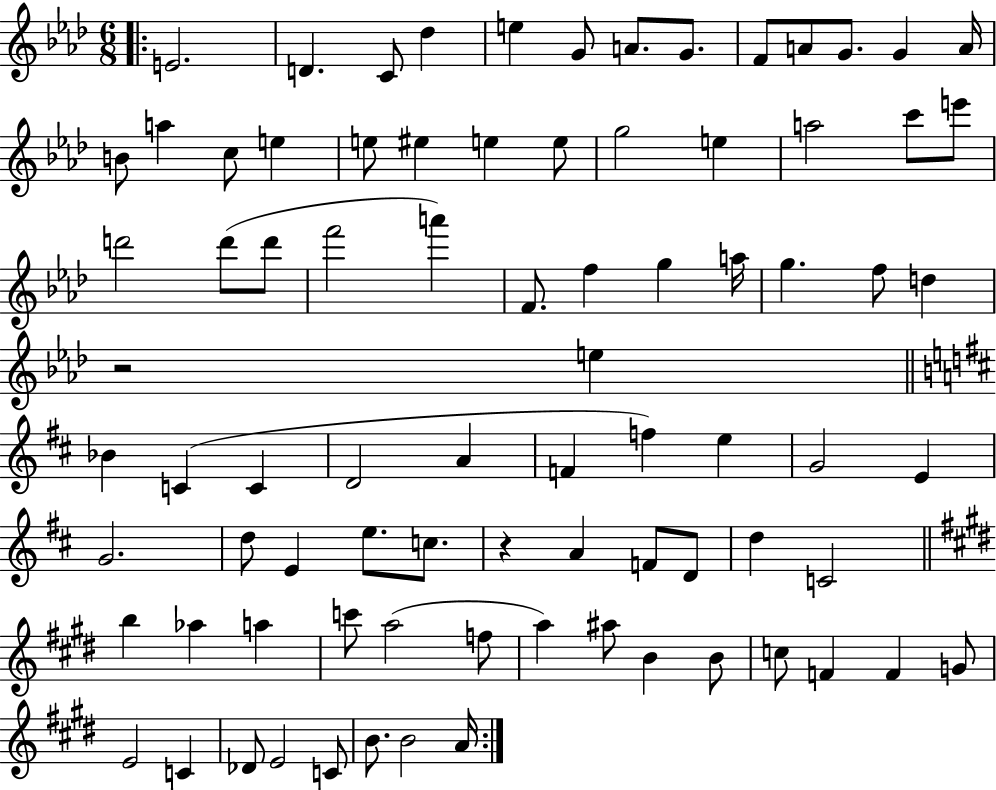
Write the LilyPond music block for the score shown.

{
  \clef treble
  \numericTimeSignature
  \time 6/8
  \key aes \major
  \repeat volta 2 { \bar ".|:" e'2. | d'4. c'8 des''4 | e''4 g'8 a'8. g'8. | f'8 a'8 g'8. g'4 a'16 | \break b'8 a''4 c''8 e''4 | e''8 eis''4 e''4 e''8 | g''2 e''4 | a''2 c'''8 e'''8 | \break d'''2 d'''8( d'''8 | f'''2 a'''4) | f'8. f''4 g''4 a''16 | g''4. f''8 d''4 | \break r2 e''4 | \bar "||" \break \key d \major bes'4 c'4( c'4 | d'2 a'4 | f'4 f''4) e''4 | g'2 e'4 | \break g'2. | d''8 e'4 e''8. c''8. | r4 a'4 f'8 d'8 | d''4 c'2 | \break \bar "||" \break \key e \major b''4 aes''4 a''4 | c'''8 a''2( f''8 | a''4) ais''8 b'4 b'8 | c''8 f'4 f'4 g'8 | \break e'2 c'4 | des'8 e'2 c'8 | b'8. b'2 a'16 | }
}